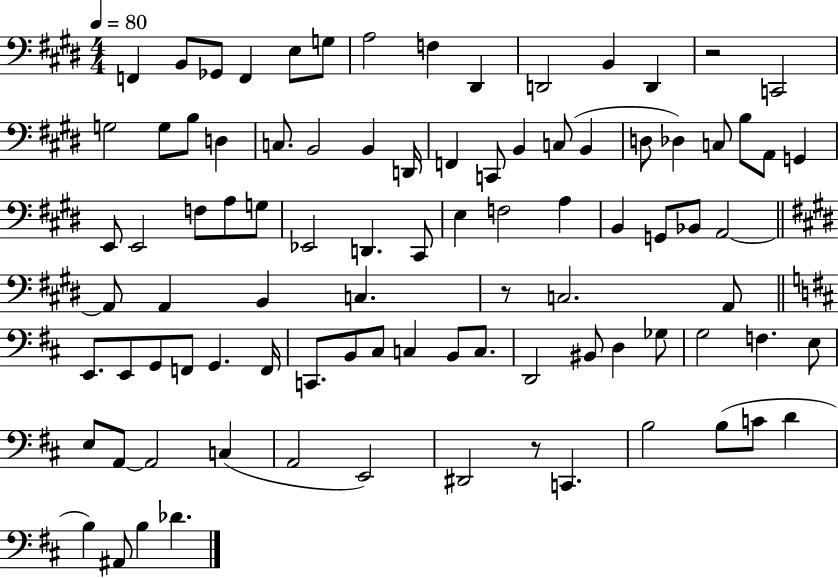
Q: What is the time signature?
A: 4/4